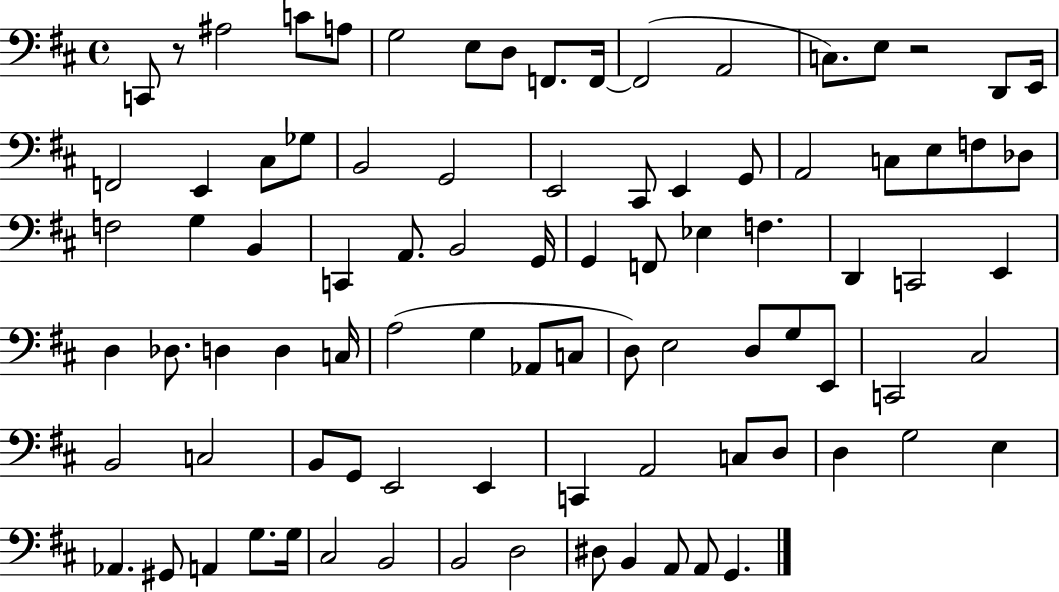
C2/e R/e A#3/h C4/e A3/e G3/h E3/e D3/e F2/e. F2/s F2/h A2/h C3/e. E3/e R/h D2/e E2/s F2/h E2/q C#3/e Gb3/e B2/h G2/h E2/h C#2/e E2/q G2/e A2/h C3/e E3/e F3/e Db3/e F3/h G3/q B2/q C2/q A2/e. B2/h G2/s G2/q F2/e Eb3/q F3/q. D2/q C2/h E2/q D3/q Db3/e. D3/q D3/q C3/s A3/h G3/q Ab2/e C3/e D3/e E3/h D3/e G3/e E2/e C2/h C#3/h B2/h C3/h B2/e G2/e E2/h E2/q C2/q A2/h C3/e D3/e D3/q G3/h E3/q Ab2/q. G#2/e A2/q G3/e. G3/s C#3/h B2/h B2/h D3/h D#3/e B2/q A2/e A2/e G2/q.